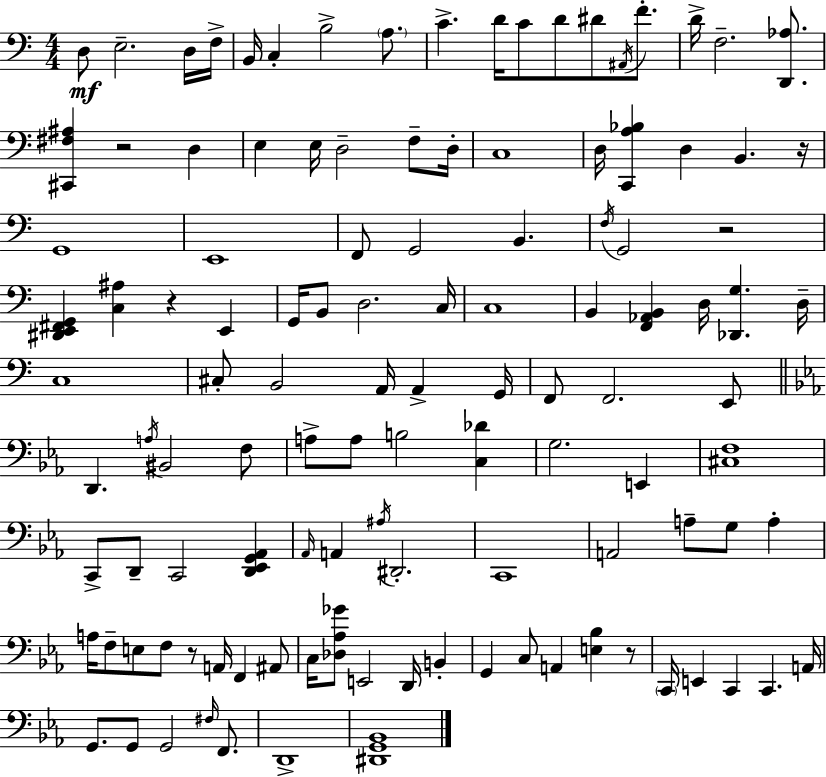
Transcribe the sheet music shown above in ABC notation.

X:1
T:
M:4/4
L:1/8
K:Am clef=bass
!mf!D, !tenuto!E,6 D,/2 !accent!F,/2 | B,,/2 .C,2 !accent!B,4 A,3/2 | !accent!C3 D/2 C D ^D {/^A,,/2} .F3/2 | !accent!D/2 !tenuto!F,6 [D,,_A,]3/2 |
[^C,,^F,^A,]2 z4 D,2 | E,2 E,/2 !tenuto!D,4 !tenuto!F, .D,/2 | C,8 | D,/2 [C,,A,_B,]2 D,2 =B,,3 z/2 |
G,,8 | E,,8 | F,, G,,4 B,,3 | {/F,/2} G,,4 z4 |
[^D,,E,,^F,,G,,]2 [C,^A,]2 z2 E,,2 | G,,/2 B,, D,6 C,/2 | C,8 | B,,2 [F,,_A,,B,,]2 D,/2 [_D,,G,]3 !tenuto!=D,/2 |
C,8 | .^C, B,,4 A,,/2 !accent!A,,2 G,,/2 | F,, F,,6 E,, ||
K:Cm clef=bass
D,,3 {/=A,/2} ^B,,4 F, | !accent!=A, =A, =B,4 [C,_D]2 | G,6 =E,,2 | [^C,F,]8 |
!accent!C,, !tenuto!D,, C,,4 [D,,E,,G,,A,,]2 | {A,,/2} =A,,2 {/^A,/2} .^D,,6 | C,,8 | =A,,4 !tenuto!=A, G, .=A,2 |
=A,/2 !tenuto!F, =E, F, z =A,,/2 F,,2 ^A,, | C,/2 [_D,A,_G] =E,,4 =D,,/2 .=B,,2 | G,,2 C, =A,,2 [=E,B,]2 z | C,,/2 =E,,2 C,,2 C,,3 =A,,/2 |
G,,3/2 G,, G,,4 {^F,/2} =F,,3/2 | !accent!D,,8 | [^D,,G,,B,,]8 |]